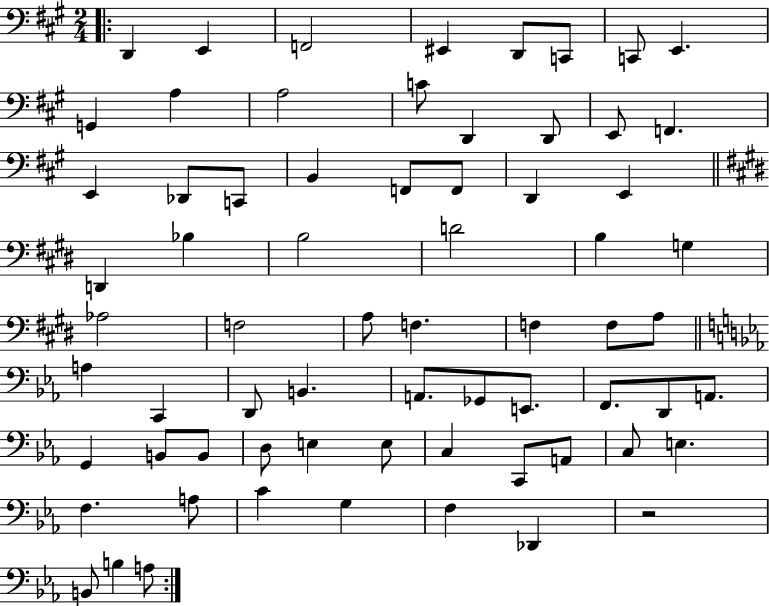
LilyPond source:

{
  \clef bass
  \numericTimeSignature
  \time 2/4
  \key a \major
  \repeat volta 2 { \bar ".|:" d,4 e,4 | f,2 | eis,4 d,8 c,8 | c,8 e,4. | \break g,4 a4 | a2 | c'8 d,4 d,8 | e,8 f,4. | \break e,4 des,8 c,8 | b,4 f,8 f,8 | d,4 e,4 | \bar "||" \break \key e \major d,4 bes4 | b2 | d'2 | b4 g4 | \break aes2 | f2 | a8 f4. | f4 f8 a8 | \break \bar "||" \break \key c \minor a4 c,4 | d,8 b,4. | a,8. ges,8 e,8. | f,8. d,8 a,8. | \break g,4 b,8 b,8 | d8 e4 e8 | c4 c,8 a,8 | c8 e4. | \break f4. a8 | c'4 g4 | f4 des,4 | r2 | \break b,8 b4 a8 | }
}